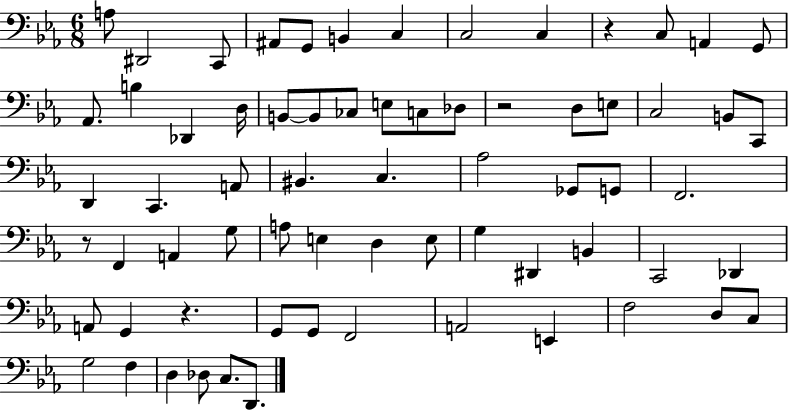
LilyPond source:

{
  \clef bass
  \numericTimeSignature
  \time 6/8
  \key ees \major
  a8 dis,2 c,8 | ais,8 g,8 b,4 c4 | c2 c4 | r4 c8 a,4 g,8 | \break aes,8. b4 des,4 d16 | b,8~ b,8 ces8 e8 c8 des8 | r2 d8 e8 | c2 b,8 c,8 | \break d,4 c,4. a,8 | bis,4. c4. | aes2 ges,8 g,8 | f,2. | \break r8 f,4 a,4 g8 | a8 e4 d4 e8 | g4 dis,4 b,4 | c,2 des,4 | \break a,8 g,4 r4. | g,8 g,8 f,2 | a,2 e,4 | f2 d8 c8 | \break g2 f4 | d4 des8 c8. d,8. | \bar "|."
}